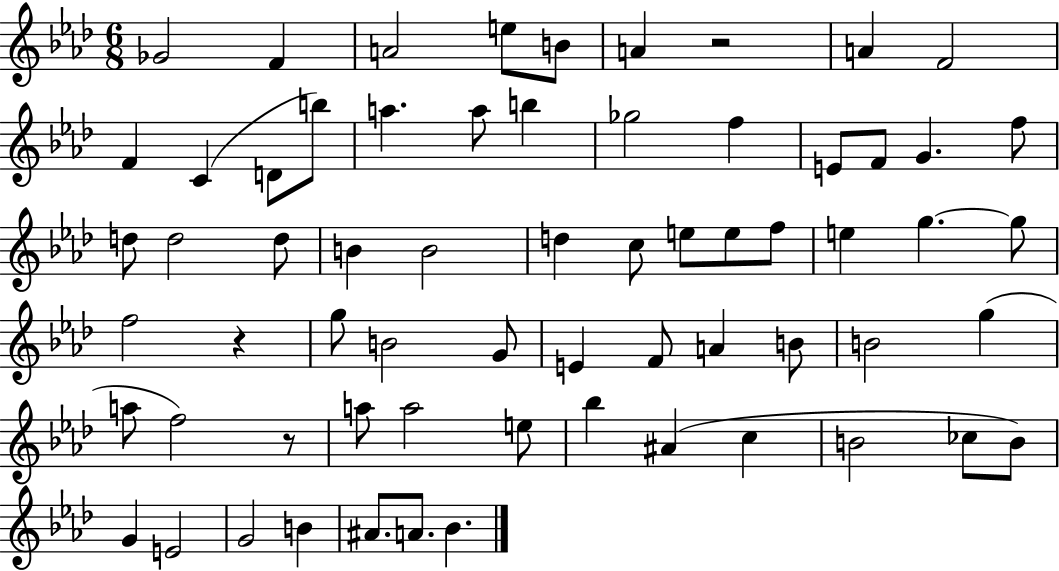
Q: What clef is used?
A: treble